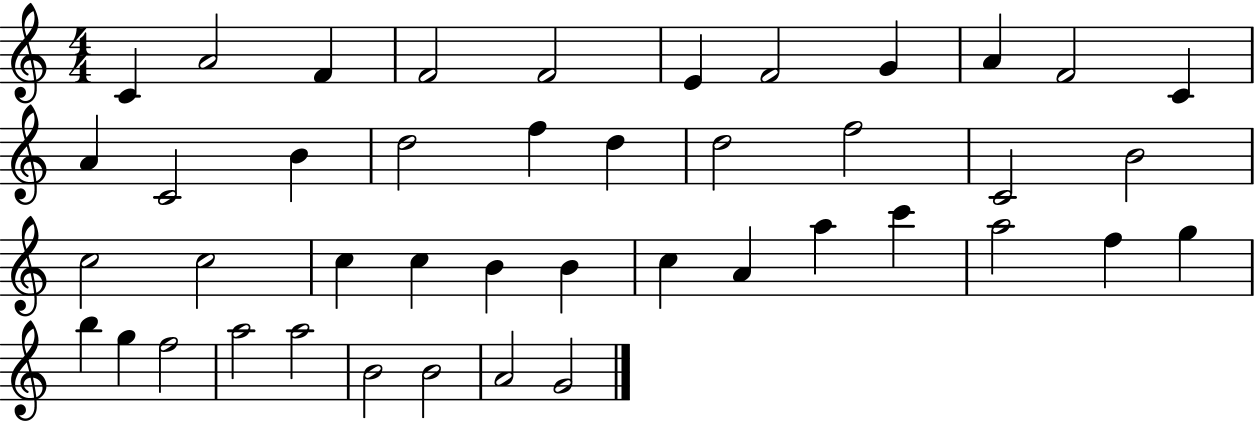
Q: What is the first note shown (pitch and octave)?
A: C4